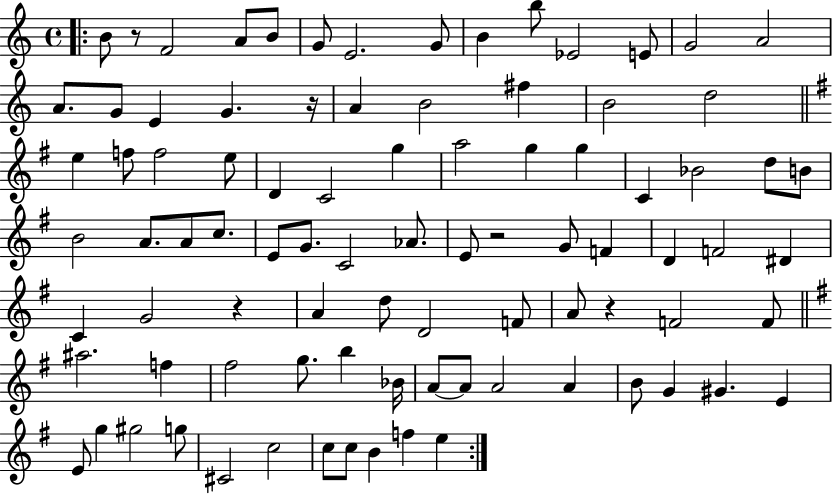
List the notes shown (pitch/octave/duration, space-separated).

B4/e R/e F4/h A4/e B4/e G4/e E4/h. G4/e B4/q B5/e Eb4/h E4/e G4/h A4/h A4/e. G4/e E4/q G4/q. R/s A4/q B4/h F#5/q B4/h D5/h E5/q F5/e F5/h E5/e D4/q C4/h G5/q A5/h G5/q G5/q C4/q Bb4/h D5/e B4/e B4/h A4/e. A4/e C5/e. E4/e G4/e. C4/h Ab4/e. E4/e R/h G4/e F4/q D4/q F4/h D#4/q C4/q G4/h R/q A4/q D5/e D4/h F4/e A4/e R/q F4/h F4/e A#5/h. F5/q F#5/h G5/e. B5/q Bb4/s A4/e A4/e A4/h A4/q B4/e G4/q G#4/q. E4/q E4/e G5/q G#5/h G5/e C#4/h C5/h C5/e C5/e B4/q F5/q E5/q